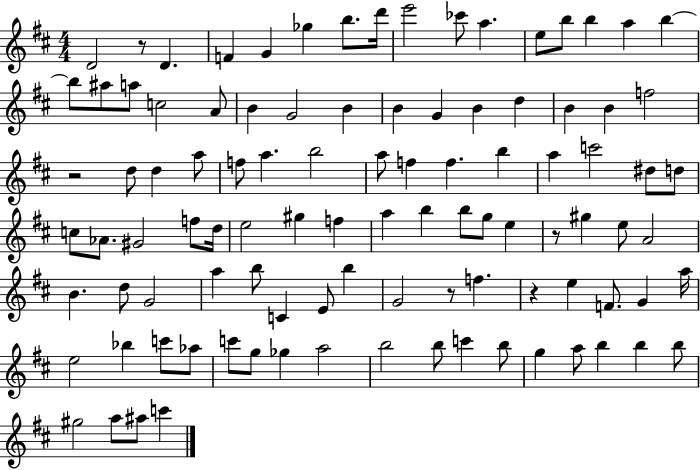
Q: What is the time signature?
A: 4/4